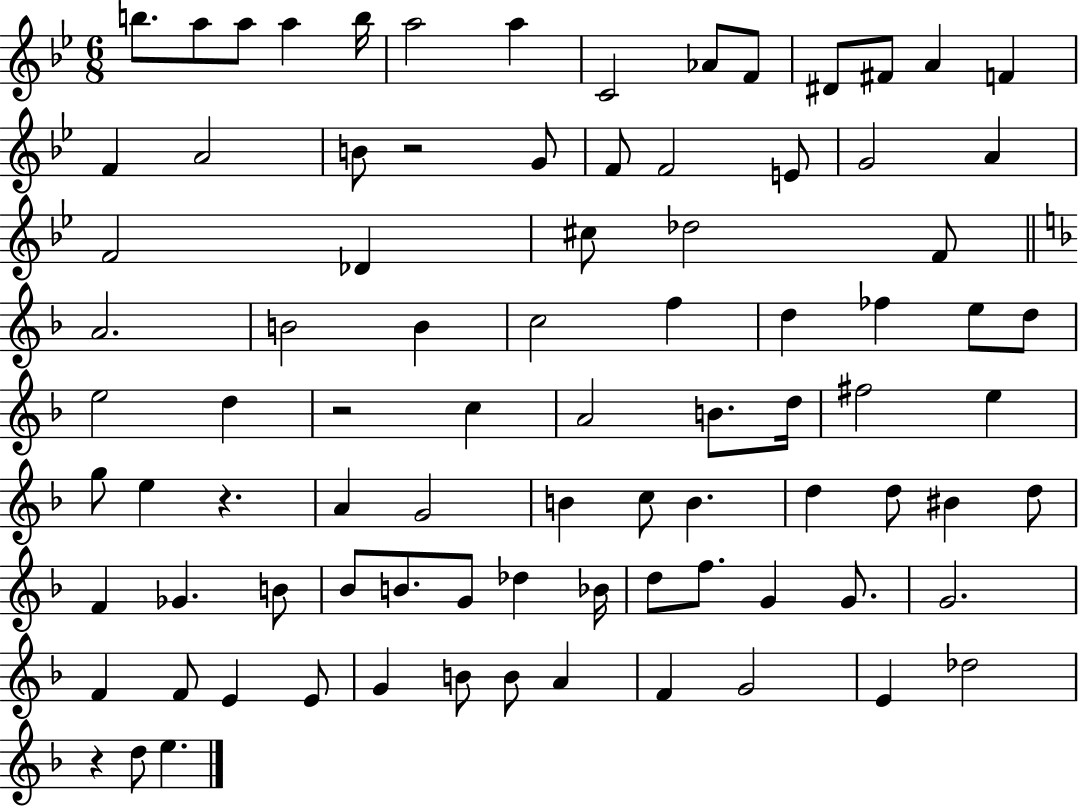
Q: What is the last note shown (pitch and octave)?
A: E5